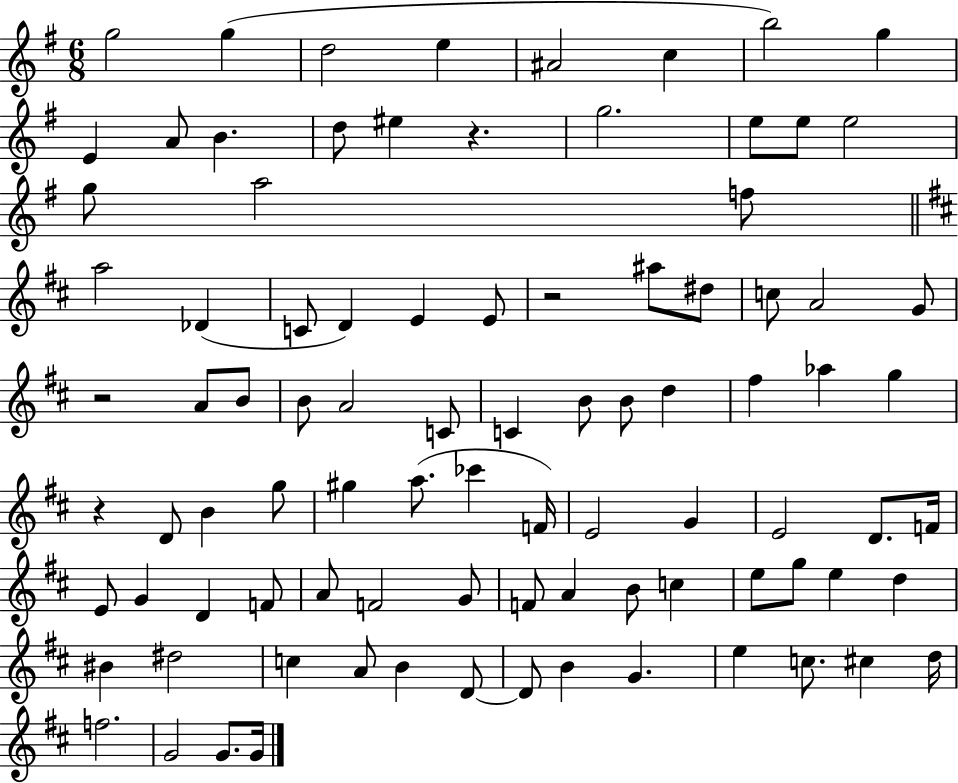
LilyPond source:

{
  \clef treble
  \numericTimeSignature
  \time 6/8
  \key g \major
  g''2 g''4( | d''2 e''4 | ais'2 c''4 | b''2) g''4 | \break e'4 a'8 b'4. | d''8 eis''4 r4. | g''2. | e''8 e''8 e''2 | \break g''8 a''2 f''8 | \bar "||" \break \key d \major a''2 des'4( | c'8 d'4) e'4 e'8 | r2 ais''8 dis''8 | c''8 a'2 g'8 | \break r2 a'8 b'8 | b'8 a'2 c'8 | c'4 b'8 b'8 d''4 | fis''4 aes''4 g''4 | \break r4 d'8 b'4 g''8 | gis''4 a''8.( ces'''4 f'16) | e'2 g'4 | e'2 d'8. f'16 | \break e'8 g'4 d'4 f'8 | a'8 f'2 g'8 | f'8 a'4 b'8 c''4 | e''8 g''8 e''4 d''4 | \break bis'4 dis''2 | c''4 a'8 b'4 d'8~ | d'8 b'4 g'4. | e''4 c''8. cis''4 d''16 | \break f''2. | g'2 g'8. g'16 | \bar "|."
}